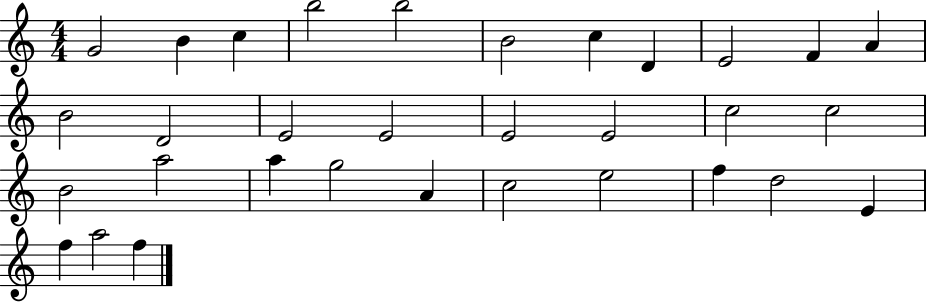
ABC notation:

X:1
T:
M:4/4
L:1/8
K:C
G4 B2 c2 | b4 b4 | B4 c2 D2 | E4 F2 A2 |
B4 D4 | E4 E4 | E4 E4 | c4 c4 |
B4 a4 | a2 g4 A2 | c4 e4 | f2 d4 E2 |
f2 a4 f2 |]